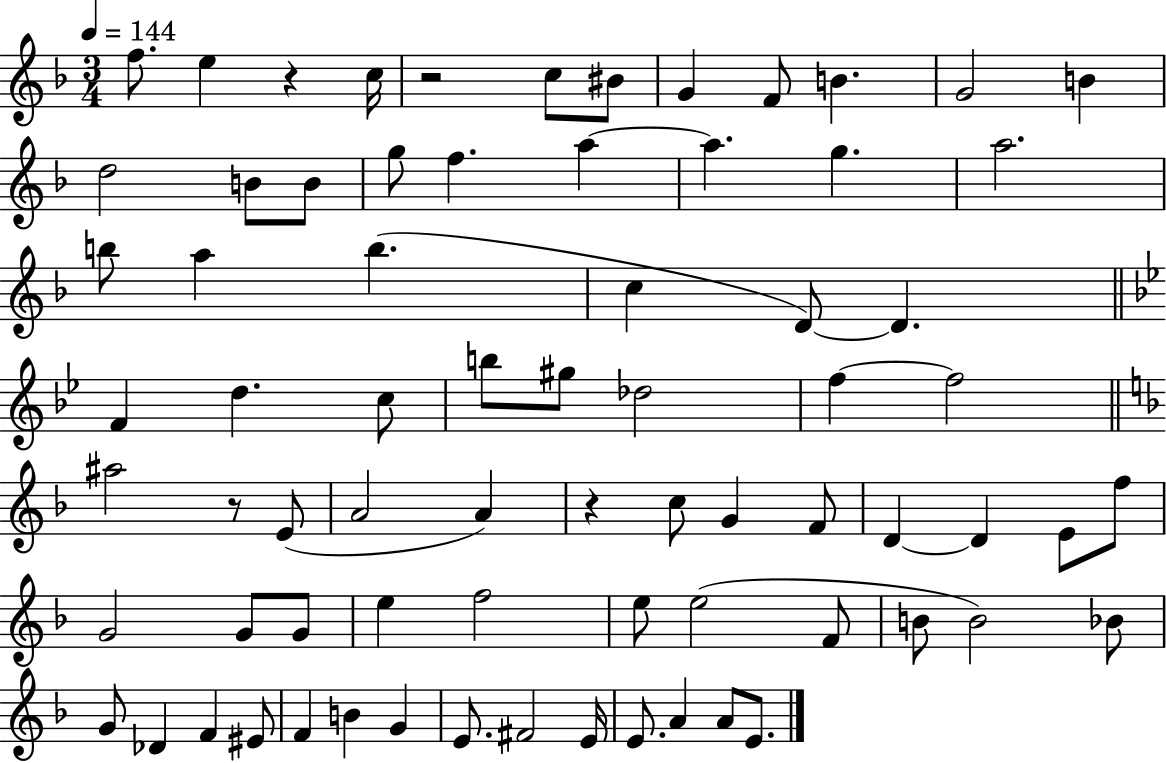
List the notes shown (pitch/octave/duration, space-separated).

F5/e. E5/q R/q C5/s R/h C5/e B#4/e G4/q F4/e B4/q. G4/h B4/q D5/h B4/e B4/e G5/e F5/q. A5/q A5/q. G5/q. A5/h. B5/e A5/q B5/q. C5/q D4/e D4/q. F4/q D5/q. C5/e B5/e G#5/e Db5/h F5/q F5/h A#5/h R/e E4/e A4/h A4/q R/q C5/e G4/q F4/e D4/q D4/q E4/e F5/e G4/h G4/e G4/e E5/q F5/h E5/e E5/h F4/e B4/e B4/h Bb4/e G4/e Db4/q F4/q E#4/e F4/q B4/q G4/q E4/e. F#4/h E4/s E4/e. A4/q A4/e E4/e.